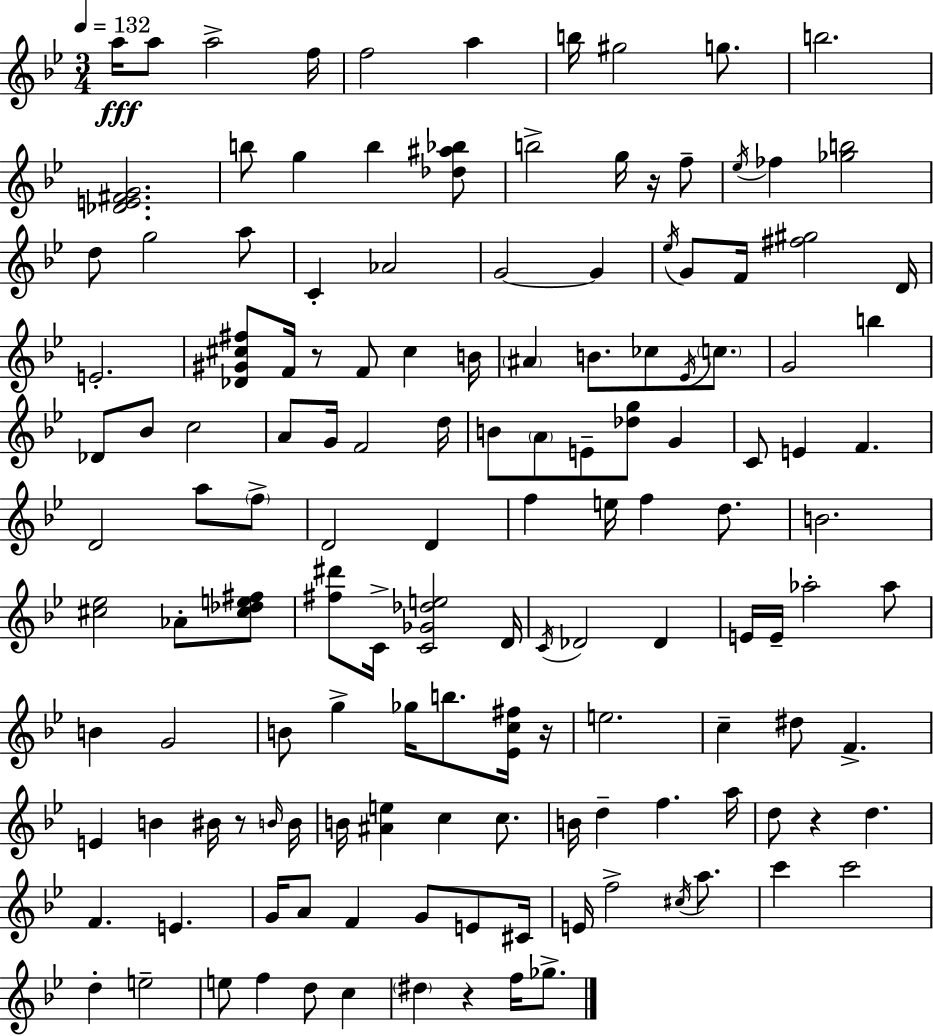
A5/s A5/e A5/h F5/s F5/h A5/q B5/s G#5/h G5/e. B5/h. [Db4,E4,F#4,G4]/h. B5/e G5/q B5/q [Db5,A#5,Bb5]/e B5/h G5/s R/s F5/e {Eb5/s} Fb5/q [Gb5,B5]/h D5/e G5/h A5/e C4/q Ab4/h G4/h G4/q {Eb5/s} G4/e F4/s [F#5,G#5]/h D4/s E4/h. [Db4,G#4,C#5,F#5]/e F4/s R/e F4/e C#5/q B4/s A#4/q B4/e. Cb5/e {Eb4/s} C5/e. G4/h B5/q Db4/e Bb4/e C5/h A4/e G4/s F4/h D5/s B4/e A4/e E4/e [Db5,G5]/e G4/q C4/e E4/q F4/q. D4/h A5/e F5/e D4/h D4/q F5/q E5/s F5/q D5/e. B4/h. [C#5,Eb5]/h Ab4/e [C#5,Db5,E5,F#5]/e [F#5,D#6]/e C4/s [C4,Gb4,Db5,E5]/h D4/s {C4/s} Db4/h Db4/q E4/s E4/s Ab5/h Ab5/e B4/q G4/h B4/e G5/q Gb5/s B5/e. [Eb4,C5,F#5]/s R/s E5/h. C5/q D#5/e F4/q. E4/q B4/q B#4/s R/e {B4/s} B4/s B4/s [A#4,E5]/q C5/q C5/e. B4/s D5/q F5/q. A5/s D5/e R/q D5/q. F4/q. E4/q. G4/s A4/e F4/q G4/e E4/e C#4/s E4/s F5/h {C#5/s} A5/e. C6/q C6/h D5/q E5/h E5/e F5/q D5/e C5/q D#5/q R/q F5/s Gb5/e.